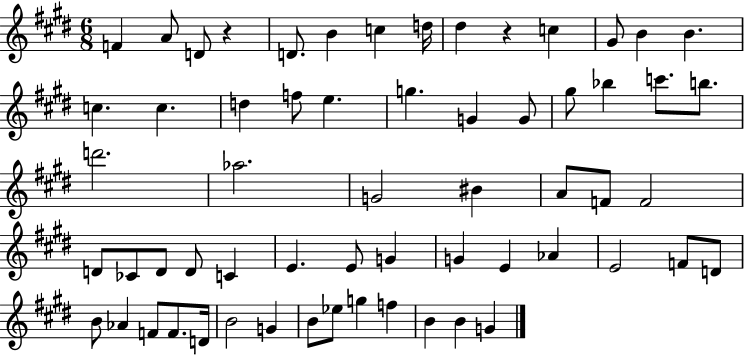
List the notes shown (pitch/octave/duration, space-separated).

F4/q A4/e D4/e R/q D4/e. B4/q C5/q D5/s D#5/q R/q C5/q G#4/e B4/q B4/q. C5/q. C5/q. D5/q F5/e E5/q. G5/q. G4/q G4/e G#5/e Bb5/q C6/e. B5/e. D6/h. Ab5/h. G4/h B#4/q A4/e F4/e F4/h D4/e Cb4/e D4/e D4/e C4/q E4/q. E4/e G4/q G4/q E4/q Ab4/q E4/h F4/e D4/e B4/e Ab4/q F4/e F4/e. D4/s B4/h G4/q B4/e Eb5/e G5/q F5/q B4/q B4/q G4/q